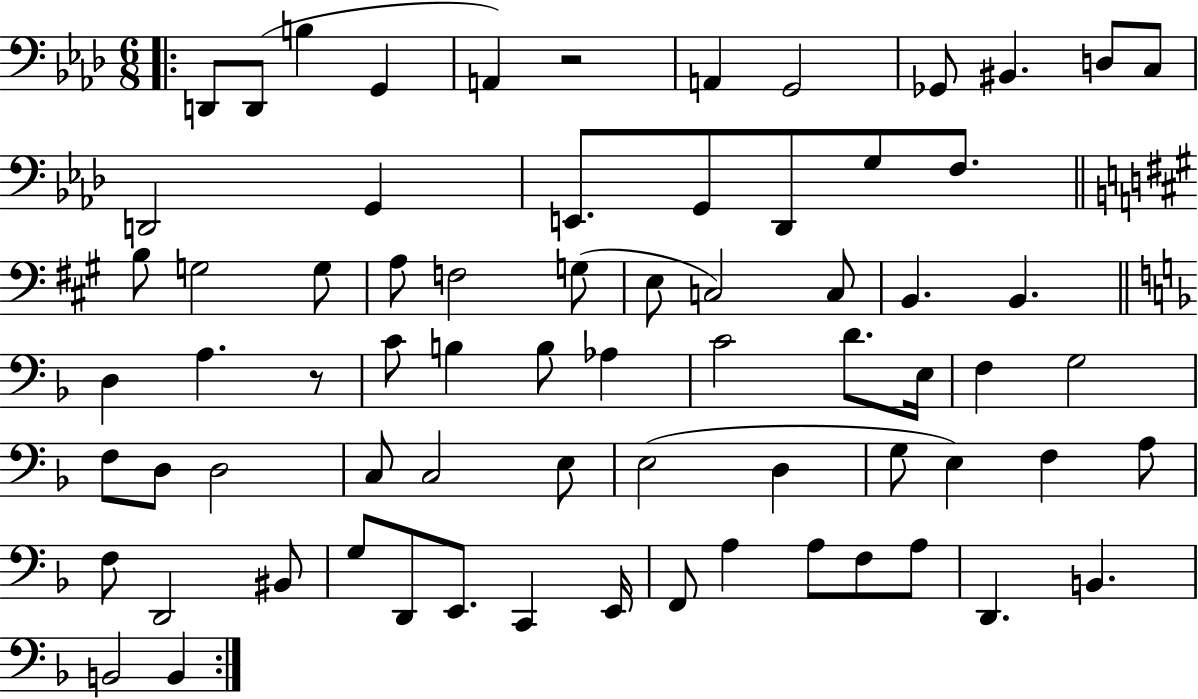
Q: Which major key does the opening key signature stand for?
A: Ab major